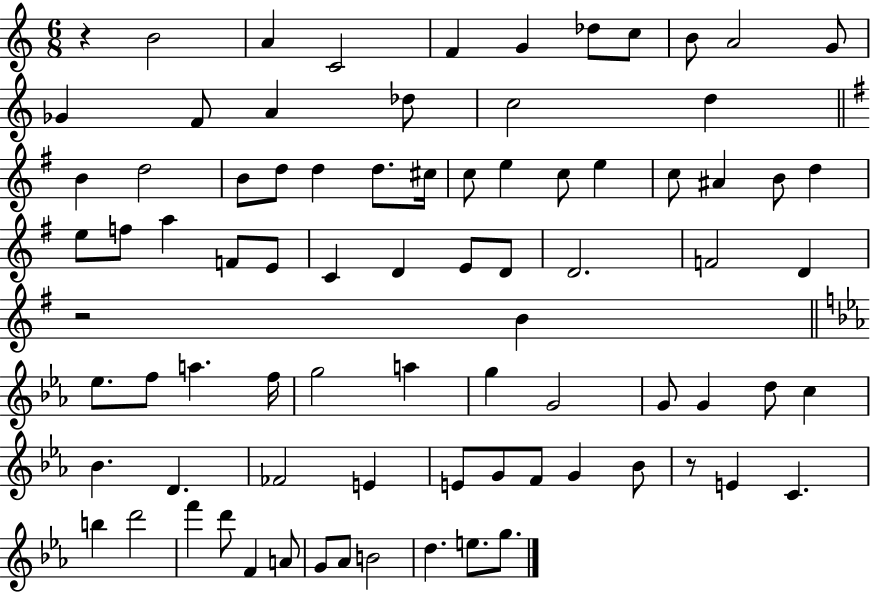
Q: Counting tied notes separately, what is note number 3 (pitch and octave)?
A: C4